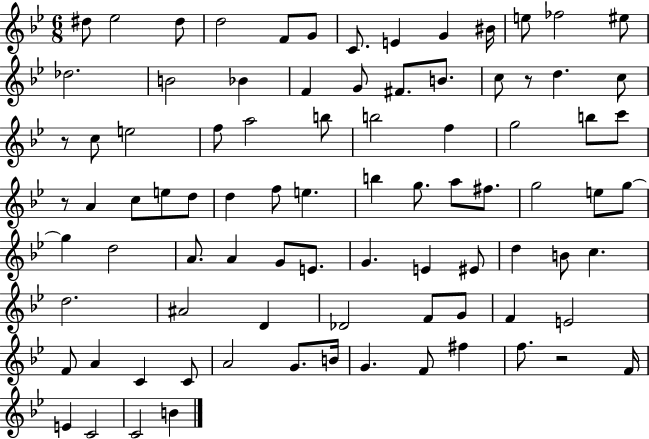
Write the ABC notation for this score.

X:1
T:
M:6/8
L:1/8
K:Bb
^d e4 ^d | d4 F G | C3/2 =E2 G2 ^B/2 | =e _f4 ^e |
_d6 | =B4 _B2 | F2 G ^F3/2 =B3/2 | c z d3 c |
z c =e4 | f a4 =b | =b4 f2 | g4 =b c' |
z A2 c =e d | d2 f =e3 | =b2 g3/2 a ^f3/2 | g4 =e g- |
g2 d4 | A3/2 A2 G =E3/2 | G3 =E2 ^E | d2 =B c3 |
d6 | ^A4 D2 | _D4 F G | F2 =E4 |
F A2 C2 C | A4 G3/2 =B/2 | G3 F ^f2 | f3/2 z4 F/2 |
=E2 C4 | C4 =B2 |]